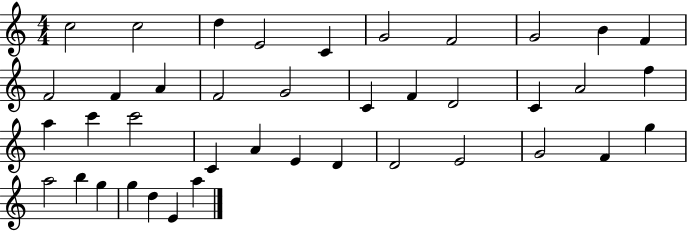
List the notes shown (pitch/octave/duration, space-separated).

C5/h C5/h D5/q E4/h C4/q G4/h F4/h G4/h B4/q F4/q F4/h F4/q A4/q F4/h G4/h C4/q F4/q D4/h C4/q A4/h F5/q A5/q C6/q C6/h C4/q A4/q E4/q D4/q D4/h E4/h G4/h F4/q G5/q A5/h B5/q G5/q G5/q D5/q E4/q A5/q